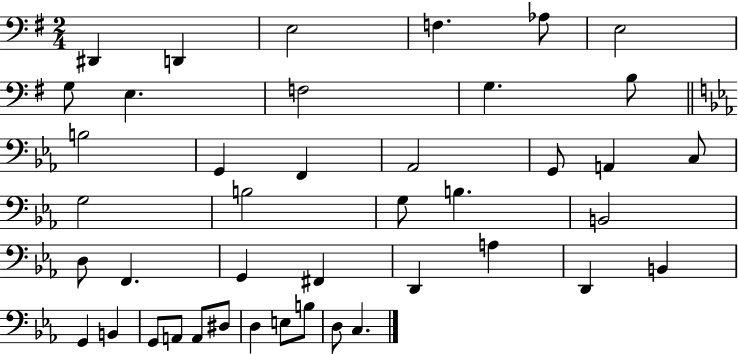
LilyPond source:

{
  \clef bass
  \numericTimeSignature
  \time 2/4
  \key g \major
  dis,4 d,4 | e2 | f4. aes8 | e2 | \break g8 e4. | f2 | g4. b8 | \bar "||" \break \key ees \major b2 | g,4 f,4 | aes,2 | g,8 a,4 c8 | \break g2 | b2 | g8 b4. | b,2 | \break d8 f,4. | g,4 fis,4 | d,4 a4 | d,4 b,4 | \break g,4 b,4 | g,8 a,8 a,8 dis8 | d4 e8 b8 | d8 c4. | \break \bar "|."
}